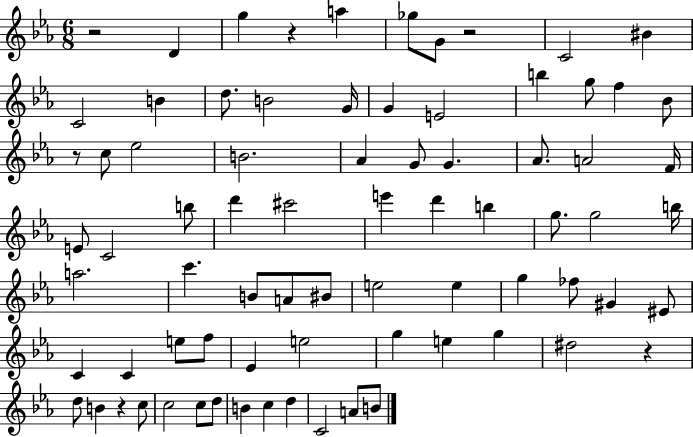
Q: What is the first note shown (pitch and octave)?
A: D4